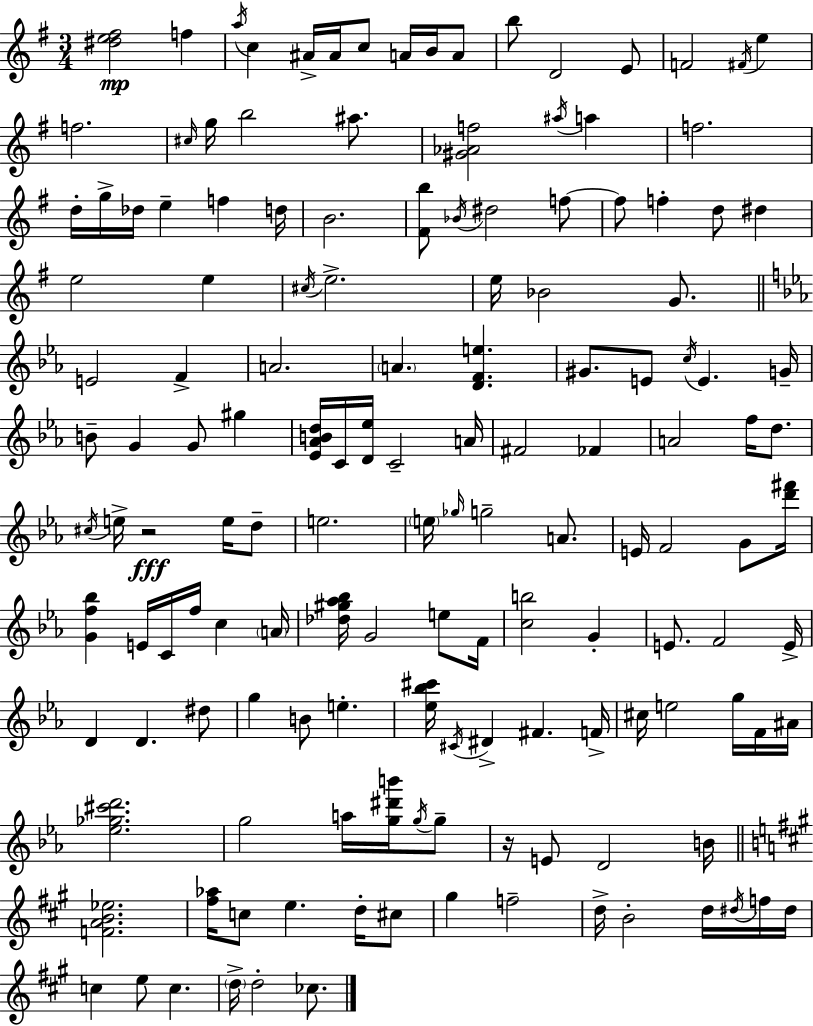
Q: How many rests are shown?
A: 2